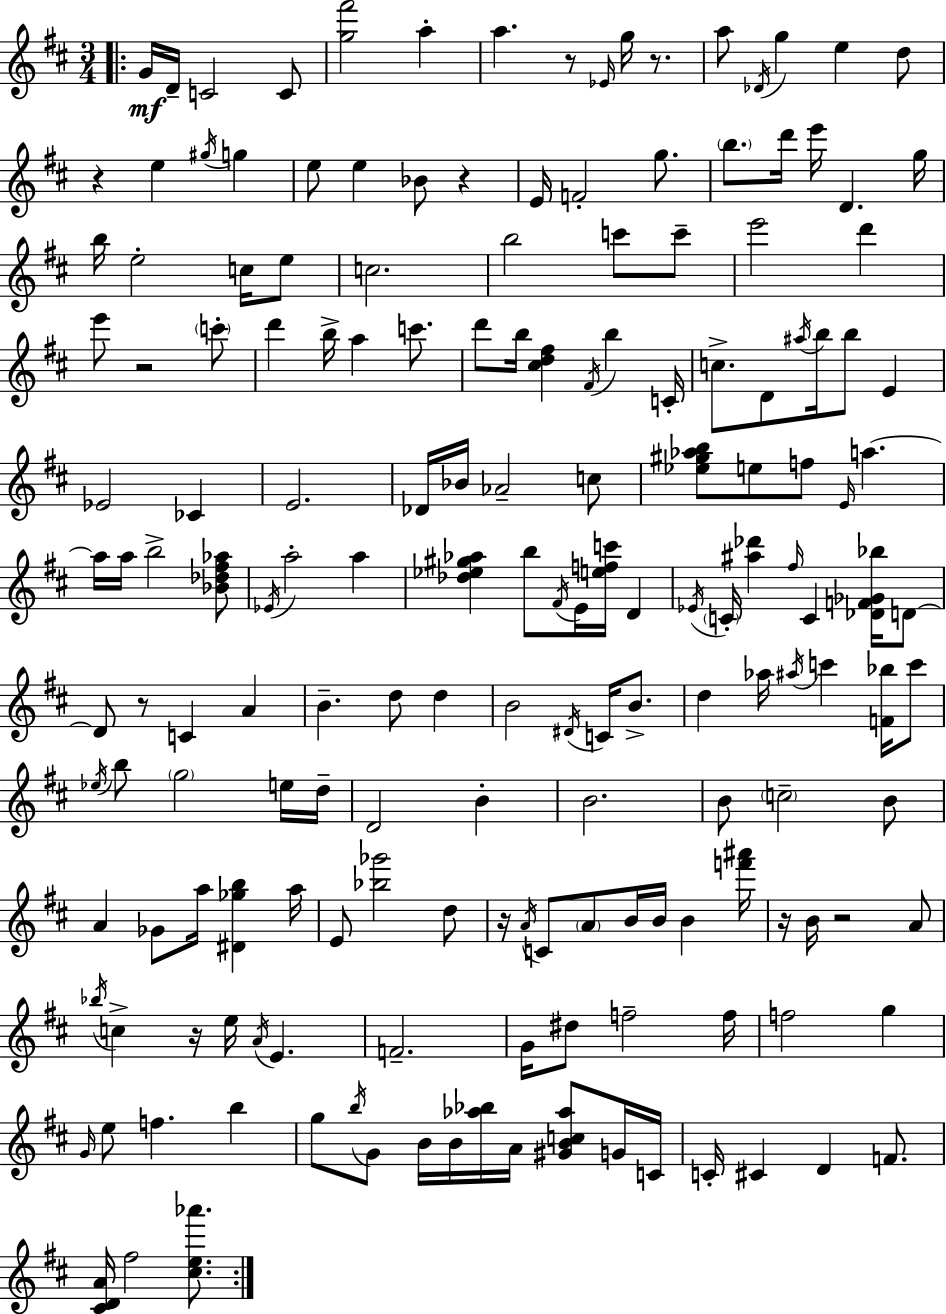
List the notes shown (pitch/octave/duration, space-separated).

G4/s D4/s C4/h C4/e [G5,F#6]/h A5/q A5/q. R/e {Eb4/s} G5/s R/e. A5/e {Db4/s} G5/q E5/q D5/e R/q E5/q {G#5/s} G5/q E5/e E5/q Bb4/e R/q E4/s F4/h G5/e. B5/e. D6/s E6/s D4/q. G5/s B5/s E5/h C5/s E5/e C5/h. B5/h C6/e C6/e E6/h D6/q E6/e R/h C6/e D6/q B5/s A5/q C6/e. D6/e B5/s [C#5,D5,F#5]/q {F#4/s} B5/q C4/s C5/e. D4/e {A#5/s} B5/s B5/e E4/q Eb4/h Cb4/q E4/h. Db4/s Bb4/s Ab4/h C5/e [Eb5,G#5,Ab5,B5]/e E5/e F5/e {E4/s} A5/q. A5/s A5/s B5/h [Bb4,Db5,F#5,Ab5]/e {Eb4/s} A5/h A5/q [Db5,Eb5,G#5,Ab5]/q B5/e {F#4/s} E4/s [E5,F5,C6]/s D4/q {Eb4/s} C4/s [A#5,Db6]/q {F#5/s} C4/q [Db4,F4,Gb4,Bb5]/s D4/e D4/e R/e C4/q A4/q B4/q. D5/e D5/q B4/h {D#4/s} C4/s B4/e. D5/q Ab5/s {A#5/s} C6/q [F4,Bb5]/s C6/e {Eb5/s} B5/e G5/h E5/s D5/s D4/h B4/q B4/h. B4/e C5/h B4/e A4/q Gb4/e A5/s [D#4,Gb5,B5]/q A5/s E4/e [Bb5,Gb6]/h D5/e R/s {A4/s} C4/e A4/e B4/s B4/s B4/q [F6,A#6]/s R/s B4/s R/h A4/e {Bb5/s} C5/q R/s E5/s {A4/s} E4/q. F4/h. G4/s D#5/e F5/h F5/s F5/h G5/q {G4/s} E5/e F5/q. B5/q G5/e {B5/s} G4/e B4/s B4/s [Ab5,Bb5]/s A4/s [G#4,B4,C5,Ab5]/e G4/s C4/s C4/s C#4/q D4/q F4/e. [C#4,D4,A4]/s F#5/h [C#5,E5,Ab6]/e.